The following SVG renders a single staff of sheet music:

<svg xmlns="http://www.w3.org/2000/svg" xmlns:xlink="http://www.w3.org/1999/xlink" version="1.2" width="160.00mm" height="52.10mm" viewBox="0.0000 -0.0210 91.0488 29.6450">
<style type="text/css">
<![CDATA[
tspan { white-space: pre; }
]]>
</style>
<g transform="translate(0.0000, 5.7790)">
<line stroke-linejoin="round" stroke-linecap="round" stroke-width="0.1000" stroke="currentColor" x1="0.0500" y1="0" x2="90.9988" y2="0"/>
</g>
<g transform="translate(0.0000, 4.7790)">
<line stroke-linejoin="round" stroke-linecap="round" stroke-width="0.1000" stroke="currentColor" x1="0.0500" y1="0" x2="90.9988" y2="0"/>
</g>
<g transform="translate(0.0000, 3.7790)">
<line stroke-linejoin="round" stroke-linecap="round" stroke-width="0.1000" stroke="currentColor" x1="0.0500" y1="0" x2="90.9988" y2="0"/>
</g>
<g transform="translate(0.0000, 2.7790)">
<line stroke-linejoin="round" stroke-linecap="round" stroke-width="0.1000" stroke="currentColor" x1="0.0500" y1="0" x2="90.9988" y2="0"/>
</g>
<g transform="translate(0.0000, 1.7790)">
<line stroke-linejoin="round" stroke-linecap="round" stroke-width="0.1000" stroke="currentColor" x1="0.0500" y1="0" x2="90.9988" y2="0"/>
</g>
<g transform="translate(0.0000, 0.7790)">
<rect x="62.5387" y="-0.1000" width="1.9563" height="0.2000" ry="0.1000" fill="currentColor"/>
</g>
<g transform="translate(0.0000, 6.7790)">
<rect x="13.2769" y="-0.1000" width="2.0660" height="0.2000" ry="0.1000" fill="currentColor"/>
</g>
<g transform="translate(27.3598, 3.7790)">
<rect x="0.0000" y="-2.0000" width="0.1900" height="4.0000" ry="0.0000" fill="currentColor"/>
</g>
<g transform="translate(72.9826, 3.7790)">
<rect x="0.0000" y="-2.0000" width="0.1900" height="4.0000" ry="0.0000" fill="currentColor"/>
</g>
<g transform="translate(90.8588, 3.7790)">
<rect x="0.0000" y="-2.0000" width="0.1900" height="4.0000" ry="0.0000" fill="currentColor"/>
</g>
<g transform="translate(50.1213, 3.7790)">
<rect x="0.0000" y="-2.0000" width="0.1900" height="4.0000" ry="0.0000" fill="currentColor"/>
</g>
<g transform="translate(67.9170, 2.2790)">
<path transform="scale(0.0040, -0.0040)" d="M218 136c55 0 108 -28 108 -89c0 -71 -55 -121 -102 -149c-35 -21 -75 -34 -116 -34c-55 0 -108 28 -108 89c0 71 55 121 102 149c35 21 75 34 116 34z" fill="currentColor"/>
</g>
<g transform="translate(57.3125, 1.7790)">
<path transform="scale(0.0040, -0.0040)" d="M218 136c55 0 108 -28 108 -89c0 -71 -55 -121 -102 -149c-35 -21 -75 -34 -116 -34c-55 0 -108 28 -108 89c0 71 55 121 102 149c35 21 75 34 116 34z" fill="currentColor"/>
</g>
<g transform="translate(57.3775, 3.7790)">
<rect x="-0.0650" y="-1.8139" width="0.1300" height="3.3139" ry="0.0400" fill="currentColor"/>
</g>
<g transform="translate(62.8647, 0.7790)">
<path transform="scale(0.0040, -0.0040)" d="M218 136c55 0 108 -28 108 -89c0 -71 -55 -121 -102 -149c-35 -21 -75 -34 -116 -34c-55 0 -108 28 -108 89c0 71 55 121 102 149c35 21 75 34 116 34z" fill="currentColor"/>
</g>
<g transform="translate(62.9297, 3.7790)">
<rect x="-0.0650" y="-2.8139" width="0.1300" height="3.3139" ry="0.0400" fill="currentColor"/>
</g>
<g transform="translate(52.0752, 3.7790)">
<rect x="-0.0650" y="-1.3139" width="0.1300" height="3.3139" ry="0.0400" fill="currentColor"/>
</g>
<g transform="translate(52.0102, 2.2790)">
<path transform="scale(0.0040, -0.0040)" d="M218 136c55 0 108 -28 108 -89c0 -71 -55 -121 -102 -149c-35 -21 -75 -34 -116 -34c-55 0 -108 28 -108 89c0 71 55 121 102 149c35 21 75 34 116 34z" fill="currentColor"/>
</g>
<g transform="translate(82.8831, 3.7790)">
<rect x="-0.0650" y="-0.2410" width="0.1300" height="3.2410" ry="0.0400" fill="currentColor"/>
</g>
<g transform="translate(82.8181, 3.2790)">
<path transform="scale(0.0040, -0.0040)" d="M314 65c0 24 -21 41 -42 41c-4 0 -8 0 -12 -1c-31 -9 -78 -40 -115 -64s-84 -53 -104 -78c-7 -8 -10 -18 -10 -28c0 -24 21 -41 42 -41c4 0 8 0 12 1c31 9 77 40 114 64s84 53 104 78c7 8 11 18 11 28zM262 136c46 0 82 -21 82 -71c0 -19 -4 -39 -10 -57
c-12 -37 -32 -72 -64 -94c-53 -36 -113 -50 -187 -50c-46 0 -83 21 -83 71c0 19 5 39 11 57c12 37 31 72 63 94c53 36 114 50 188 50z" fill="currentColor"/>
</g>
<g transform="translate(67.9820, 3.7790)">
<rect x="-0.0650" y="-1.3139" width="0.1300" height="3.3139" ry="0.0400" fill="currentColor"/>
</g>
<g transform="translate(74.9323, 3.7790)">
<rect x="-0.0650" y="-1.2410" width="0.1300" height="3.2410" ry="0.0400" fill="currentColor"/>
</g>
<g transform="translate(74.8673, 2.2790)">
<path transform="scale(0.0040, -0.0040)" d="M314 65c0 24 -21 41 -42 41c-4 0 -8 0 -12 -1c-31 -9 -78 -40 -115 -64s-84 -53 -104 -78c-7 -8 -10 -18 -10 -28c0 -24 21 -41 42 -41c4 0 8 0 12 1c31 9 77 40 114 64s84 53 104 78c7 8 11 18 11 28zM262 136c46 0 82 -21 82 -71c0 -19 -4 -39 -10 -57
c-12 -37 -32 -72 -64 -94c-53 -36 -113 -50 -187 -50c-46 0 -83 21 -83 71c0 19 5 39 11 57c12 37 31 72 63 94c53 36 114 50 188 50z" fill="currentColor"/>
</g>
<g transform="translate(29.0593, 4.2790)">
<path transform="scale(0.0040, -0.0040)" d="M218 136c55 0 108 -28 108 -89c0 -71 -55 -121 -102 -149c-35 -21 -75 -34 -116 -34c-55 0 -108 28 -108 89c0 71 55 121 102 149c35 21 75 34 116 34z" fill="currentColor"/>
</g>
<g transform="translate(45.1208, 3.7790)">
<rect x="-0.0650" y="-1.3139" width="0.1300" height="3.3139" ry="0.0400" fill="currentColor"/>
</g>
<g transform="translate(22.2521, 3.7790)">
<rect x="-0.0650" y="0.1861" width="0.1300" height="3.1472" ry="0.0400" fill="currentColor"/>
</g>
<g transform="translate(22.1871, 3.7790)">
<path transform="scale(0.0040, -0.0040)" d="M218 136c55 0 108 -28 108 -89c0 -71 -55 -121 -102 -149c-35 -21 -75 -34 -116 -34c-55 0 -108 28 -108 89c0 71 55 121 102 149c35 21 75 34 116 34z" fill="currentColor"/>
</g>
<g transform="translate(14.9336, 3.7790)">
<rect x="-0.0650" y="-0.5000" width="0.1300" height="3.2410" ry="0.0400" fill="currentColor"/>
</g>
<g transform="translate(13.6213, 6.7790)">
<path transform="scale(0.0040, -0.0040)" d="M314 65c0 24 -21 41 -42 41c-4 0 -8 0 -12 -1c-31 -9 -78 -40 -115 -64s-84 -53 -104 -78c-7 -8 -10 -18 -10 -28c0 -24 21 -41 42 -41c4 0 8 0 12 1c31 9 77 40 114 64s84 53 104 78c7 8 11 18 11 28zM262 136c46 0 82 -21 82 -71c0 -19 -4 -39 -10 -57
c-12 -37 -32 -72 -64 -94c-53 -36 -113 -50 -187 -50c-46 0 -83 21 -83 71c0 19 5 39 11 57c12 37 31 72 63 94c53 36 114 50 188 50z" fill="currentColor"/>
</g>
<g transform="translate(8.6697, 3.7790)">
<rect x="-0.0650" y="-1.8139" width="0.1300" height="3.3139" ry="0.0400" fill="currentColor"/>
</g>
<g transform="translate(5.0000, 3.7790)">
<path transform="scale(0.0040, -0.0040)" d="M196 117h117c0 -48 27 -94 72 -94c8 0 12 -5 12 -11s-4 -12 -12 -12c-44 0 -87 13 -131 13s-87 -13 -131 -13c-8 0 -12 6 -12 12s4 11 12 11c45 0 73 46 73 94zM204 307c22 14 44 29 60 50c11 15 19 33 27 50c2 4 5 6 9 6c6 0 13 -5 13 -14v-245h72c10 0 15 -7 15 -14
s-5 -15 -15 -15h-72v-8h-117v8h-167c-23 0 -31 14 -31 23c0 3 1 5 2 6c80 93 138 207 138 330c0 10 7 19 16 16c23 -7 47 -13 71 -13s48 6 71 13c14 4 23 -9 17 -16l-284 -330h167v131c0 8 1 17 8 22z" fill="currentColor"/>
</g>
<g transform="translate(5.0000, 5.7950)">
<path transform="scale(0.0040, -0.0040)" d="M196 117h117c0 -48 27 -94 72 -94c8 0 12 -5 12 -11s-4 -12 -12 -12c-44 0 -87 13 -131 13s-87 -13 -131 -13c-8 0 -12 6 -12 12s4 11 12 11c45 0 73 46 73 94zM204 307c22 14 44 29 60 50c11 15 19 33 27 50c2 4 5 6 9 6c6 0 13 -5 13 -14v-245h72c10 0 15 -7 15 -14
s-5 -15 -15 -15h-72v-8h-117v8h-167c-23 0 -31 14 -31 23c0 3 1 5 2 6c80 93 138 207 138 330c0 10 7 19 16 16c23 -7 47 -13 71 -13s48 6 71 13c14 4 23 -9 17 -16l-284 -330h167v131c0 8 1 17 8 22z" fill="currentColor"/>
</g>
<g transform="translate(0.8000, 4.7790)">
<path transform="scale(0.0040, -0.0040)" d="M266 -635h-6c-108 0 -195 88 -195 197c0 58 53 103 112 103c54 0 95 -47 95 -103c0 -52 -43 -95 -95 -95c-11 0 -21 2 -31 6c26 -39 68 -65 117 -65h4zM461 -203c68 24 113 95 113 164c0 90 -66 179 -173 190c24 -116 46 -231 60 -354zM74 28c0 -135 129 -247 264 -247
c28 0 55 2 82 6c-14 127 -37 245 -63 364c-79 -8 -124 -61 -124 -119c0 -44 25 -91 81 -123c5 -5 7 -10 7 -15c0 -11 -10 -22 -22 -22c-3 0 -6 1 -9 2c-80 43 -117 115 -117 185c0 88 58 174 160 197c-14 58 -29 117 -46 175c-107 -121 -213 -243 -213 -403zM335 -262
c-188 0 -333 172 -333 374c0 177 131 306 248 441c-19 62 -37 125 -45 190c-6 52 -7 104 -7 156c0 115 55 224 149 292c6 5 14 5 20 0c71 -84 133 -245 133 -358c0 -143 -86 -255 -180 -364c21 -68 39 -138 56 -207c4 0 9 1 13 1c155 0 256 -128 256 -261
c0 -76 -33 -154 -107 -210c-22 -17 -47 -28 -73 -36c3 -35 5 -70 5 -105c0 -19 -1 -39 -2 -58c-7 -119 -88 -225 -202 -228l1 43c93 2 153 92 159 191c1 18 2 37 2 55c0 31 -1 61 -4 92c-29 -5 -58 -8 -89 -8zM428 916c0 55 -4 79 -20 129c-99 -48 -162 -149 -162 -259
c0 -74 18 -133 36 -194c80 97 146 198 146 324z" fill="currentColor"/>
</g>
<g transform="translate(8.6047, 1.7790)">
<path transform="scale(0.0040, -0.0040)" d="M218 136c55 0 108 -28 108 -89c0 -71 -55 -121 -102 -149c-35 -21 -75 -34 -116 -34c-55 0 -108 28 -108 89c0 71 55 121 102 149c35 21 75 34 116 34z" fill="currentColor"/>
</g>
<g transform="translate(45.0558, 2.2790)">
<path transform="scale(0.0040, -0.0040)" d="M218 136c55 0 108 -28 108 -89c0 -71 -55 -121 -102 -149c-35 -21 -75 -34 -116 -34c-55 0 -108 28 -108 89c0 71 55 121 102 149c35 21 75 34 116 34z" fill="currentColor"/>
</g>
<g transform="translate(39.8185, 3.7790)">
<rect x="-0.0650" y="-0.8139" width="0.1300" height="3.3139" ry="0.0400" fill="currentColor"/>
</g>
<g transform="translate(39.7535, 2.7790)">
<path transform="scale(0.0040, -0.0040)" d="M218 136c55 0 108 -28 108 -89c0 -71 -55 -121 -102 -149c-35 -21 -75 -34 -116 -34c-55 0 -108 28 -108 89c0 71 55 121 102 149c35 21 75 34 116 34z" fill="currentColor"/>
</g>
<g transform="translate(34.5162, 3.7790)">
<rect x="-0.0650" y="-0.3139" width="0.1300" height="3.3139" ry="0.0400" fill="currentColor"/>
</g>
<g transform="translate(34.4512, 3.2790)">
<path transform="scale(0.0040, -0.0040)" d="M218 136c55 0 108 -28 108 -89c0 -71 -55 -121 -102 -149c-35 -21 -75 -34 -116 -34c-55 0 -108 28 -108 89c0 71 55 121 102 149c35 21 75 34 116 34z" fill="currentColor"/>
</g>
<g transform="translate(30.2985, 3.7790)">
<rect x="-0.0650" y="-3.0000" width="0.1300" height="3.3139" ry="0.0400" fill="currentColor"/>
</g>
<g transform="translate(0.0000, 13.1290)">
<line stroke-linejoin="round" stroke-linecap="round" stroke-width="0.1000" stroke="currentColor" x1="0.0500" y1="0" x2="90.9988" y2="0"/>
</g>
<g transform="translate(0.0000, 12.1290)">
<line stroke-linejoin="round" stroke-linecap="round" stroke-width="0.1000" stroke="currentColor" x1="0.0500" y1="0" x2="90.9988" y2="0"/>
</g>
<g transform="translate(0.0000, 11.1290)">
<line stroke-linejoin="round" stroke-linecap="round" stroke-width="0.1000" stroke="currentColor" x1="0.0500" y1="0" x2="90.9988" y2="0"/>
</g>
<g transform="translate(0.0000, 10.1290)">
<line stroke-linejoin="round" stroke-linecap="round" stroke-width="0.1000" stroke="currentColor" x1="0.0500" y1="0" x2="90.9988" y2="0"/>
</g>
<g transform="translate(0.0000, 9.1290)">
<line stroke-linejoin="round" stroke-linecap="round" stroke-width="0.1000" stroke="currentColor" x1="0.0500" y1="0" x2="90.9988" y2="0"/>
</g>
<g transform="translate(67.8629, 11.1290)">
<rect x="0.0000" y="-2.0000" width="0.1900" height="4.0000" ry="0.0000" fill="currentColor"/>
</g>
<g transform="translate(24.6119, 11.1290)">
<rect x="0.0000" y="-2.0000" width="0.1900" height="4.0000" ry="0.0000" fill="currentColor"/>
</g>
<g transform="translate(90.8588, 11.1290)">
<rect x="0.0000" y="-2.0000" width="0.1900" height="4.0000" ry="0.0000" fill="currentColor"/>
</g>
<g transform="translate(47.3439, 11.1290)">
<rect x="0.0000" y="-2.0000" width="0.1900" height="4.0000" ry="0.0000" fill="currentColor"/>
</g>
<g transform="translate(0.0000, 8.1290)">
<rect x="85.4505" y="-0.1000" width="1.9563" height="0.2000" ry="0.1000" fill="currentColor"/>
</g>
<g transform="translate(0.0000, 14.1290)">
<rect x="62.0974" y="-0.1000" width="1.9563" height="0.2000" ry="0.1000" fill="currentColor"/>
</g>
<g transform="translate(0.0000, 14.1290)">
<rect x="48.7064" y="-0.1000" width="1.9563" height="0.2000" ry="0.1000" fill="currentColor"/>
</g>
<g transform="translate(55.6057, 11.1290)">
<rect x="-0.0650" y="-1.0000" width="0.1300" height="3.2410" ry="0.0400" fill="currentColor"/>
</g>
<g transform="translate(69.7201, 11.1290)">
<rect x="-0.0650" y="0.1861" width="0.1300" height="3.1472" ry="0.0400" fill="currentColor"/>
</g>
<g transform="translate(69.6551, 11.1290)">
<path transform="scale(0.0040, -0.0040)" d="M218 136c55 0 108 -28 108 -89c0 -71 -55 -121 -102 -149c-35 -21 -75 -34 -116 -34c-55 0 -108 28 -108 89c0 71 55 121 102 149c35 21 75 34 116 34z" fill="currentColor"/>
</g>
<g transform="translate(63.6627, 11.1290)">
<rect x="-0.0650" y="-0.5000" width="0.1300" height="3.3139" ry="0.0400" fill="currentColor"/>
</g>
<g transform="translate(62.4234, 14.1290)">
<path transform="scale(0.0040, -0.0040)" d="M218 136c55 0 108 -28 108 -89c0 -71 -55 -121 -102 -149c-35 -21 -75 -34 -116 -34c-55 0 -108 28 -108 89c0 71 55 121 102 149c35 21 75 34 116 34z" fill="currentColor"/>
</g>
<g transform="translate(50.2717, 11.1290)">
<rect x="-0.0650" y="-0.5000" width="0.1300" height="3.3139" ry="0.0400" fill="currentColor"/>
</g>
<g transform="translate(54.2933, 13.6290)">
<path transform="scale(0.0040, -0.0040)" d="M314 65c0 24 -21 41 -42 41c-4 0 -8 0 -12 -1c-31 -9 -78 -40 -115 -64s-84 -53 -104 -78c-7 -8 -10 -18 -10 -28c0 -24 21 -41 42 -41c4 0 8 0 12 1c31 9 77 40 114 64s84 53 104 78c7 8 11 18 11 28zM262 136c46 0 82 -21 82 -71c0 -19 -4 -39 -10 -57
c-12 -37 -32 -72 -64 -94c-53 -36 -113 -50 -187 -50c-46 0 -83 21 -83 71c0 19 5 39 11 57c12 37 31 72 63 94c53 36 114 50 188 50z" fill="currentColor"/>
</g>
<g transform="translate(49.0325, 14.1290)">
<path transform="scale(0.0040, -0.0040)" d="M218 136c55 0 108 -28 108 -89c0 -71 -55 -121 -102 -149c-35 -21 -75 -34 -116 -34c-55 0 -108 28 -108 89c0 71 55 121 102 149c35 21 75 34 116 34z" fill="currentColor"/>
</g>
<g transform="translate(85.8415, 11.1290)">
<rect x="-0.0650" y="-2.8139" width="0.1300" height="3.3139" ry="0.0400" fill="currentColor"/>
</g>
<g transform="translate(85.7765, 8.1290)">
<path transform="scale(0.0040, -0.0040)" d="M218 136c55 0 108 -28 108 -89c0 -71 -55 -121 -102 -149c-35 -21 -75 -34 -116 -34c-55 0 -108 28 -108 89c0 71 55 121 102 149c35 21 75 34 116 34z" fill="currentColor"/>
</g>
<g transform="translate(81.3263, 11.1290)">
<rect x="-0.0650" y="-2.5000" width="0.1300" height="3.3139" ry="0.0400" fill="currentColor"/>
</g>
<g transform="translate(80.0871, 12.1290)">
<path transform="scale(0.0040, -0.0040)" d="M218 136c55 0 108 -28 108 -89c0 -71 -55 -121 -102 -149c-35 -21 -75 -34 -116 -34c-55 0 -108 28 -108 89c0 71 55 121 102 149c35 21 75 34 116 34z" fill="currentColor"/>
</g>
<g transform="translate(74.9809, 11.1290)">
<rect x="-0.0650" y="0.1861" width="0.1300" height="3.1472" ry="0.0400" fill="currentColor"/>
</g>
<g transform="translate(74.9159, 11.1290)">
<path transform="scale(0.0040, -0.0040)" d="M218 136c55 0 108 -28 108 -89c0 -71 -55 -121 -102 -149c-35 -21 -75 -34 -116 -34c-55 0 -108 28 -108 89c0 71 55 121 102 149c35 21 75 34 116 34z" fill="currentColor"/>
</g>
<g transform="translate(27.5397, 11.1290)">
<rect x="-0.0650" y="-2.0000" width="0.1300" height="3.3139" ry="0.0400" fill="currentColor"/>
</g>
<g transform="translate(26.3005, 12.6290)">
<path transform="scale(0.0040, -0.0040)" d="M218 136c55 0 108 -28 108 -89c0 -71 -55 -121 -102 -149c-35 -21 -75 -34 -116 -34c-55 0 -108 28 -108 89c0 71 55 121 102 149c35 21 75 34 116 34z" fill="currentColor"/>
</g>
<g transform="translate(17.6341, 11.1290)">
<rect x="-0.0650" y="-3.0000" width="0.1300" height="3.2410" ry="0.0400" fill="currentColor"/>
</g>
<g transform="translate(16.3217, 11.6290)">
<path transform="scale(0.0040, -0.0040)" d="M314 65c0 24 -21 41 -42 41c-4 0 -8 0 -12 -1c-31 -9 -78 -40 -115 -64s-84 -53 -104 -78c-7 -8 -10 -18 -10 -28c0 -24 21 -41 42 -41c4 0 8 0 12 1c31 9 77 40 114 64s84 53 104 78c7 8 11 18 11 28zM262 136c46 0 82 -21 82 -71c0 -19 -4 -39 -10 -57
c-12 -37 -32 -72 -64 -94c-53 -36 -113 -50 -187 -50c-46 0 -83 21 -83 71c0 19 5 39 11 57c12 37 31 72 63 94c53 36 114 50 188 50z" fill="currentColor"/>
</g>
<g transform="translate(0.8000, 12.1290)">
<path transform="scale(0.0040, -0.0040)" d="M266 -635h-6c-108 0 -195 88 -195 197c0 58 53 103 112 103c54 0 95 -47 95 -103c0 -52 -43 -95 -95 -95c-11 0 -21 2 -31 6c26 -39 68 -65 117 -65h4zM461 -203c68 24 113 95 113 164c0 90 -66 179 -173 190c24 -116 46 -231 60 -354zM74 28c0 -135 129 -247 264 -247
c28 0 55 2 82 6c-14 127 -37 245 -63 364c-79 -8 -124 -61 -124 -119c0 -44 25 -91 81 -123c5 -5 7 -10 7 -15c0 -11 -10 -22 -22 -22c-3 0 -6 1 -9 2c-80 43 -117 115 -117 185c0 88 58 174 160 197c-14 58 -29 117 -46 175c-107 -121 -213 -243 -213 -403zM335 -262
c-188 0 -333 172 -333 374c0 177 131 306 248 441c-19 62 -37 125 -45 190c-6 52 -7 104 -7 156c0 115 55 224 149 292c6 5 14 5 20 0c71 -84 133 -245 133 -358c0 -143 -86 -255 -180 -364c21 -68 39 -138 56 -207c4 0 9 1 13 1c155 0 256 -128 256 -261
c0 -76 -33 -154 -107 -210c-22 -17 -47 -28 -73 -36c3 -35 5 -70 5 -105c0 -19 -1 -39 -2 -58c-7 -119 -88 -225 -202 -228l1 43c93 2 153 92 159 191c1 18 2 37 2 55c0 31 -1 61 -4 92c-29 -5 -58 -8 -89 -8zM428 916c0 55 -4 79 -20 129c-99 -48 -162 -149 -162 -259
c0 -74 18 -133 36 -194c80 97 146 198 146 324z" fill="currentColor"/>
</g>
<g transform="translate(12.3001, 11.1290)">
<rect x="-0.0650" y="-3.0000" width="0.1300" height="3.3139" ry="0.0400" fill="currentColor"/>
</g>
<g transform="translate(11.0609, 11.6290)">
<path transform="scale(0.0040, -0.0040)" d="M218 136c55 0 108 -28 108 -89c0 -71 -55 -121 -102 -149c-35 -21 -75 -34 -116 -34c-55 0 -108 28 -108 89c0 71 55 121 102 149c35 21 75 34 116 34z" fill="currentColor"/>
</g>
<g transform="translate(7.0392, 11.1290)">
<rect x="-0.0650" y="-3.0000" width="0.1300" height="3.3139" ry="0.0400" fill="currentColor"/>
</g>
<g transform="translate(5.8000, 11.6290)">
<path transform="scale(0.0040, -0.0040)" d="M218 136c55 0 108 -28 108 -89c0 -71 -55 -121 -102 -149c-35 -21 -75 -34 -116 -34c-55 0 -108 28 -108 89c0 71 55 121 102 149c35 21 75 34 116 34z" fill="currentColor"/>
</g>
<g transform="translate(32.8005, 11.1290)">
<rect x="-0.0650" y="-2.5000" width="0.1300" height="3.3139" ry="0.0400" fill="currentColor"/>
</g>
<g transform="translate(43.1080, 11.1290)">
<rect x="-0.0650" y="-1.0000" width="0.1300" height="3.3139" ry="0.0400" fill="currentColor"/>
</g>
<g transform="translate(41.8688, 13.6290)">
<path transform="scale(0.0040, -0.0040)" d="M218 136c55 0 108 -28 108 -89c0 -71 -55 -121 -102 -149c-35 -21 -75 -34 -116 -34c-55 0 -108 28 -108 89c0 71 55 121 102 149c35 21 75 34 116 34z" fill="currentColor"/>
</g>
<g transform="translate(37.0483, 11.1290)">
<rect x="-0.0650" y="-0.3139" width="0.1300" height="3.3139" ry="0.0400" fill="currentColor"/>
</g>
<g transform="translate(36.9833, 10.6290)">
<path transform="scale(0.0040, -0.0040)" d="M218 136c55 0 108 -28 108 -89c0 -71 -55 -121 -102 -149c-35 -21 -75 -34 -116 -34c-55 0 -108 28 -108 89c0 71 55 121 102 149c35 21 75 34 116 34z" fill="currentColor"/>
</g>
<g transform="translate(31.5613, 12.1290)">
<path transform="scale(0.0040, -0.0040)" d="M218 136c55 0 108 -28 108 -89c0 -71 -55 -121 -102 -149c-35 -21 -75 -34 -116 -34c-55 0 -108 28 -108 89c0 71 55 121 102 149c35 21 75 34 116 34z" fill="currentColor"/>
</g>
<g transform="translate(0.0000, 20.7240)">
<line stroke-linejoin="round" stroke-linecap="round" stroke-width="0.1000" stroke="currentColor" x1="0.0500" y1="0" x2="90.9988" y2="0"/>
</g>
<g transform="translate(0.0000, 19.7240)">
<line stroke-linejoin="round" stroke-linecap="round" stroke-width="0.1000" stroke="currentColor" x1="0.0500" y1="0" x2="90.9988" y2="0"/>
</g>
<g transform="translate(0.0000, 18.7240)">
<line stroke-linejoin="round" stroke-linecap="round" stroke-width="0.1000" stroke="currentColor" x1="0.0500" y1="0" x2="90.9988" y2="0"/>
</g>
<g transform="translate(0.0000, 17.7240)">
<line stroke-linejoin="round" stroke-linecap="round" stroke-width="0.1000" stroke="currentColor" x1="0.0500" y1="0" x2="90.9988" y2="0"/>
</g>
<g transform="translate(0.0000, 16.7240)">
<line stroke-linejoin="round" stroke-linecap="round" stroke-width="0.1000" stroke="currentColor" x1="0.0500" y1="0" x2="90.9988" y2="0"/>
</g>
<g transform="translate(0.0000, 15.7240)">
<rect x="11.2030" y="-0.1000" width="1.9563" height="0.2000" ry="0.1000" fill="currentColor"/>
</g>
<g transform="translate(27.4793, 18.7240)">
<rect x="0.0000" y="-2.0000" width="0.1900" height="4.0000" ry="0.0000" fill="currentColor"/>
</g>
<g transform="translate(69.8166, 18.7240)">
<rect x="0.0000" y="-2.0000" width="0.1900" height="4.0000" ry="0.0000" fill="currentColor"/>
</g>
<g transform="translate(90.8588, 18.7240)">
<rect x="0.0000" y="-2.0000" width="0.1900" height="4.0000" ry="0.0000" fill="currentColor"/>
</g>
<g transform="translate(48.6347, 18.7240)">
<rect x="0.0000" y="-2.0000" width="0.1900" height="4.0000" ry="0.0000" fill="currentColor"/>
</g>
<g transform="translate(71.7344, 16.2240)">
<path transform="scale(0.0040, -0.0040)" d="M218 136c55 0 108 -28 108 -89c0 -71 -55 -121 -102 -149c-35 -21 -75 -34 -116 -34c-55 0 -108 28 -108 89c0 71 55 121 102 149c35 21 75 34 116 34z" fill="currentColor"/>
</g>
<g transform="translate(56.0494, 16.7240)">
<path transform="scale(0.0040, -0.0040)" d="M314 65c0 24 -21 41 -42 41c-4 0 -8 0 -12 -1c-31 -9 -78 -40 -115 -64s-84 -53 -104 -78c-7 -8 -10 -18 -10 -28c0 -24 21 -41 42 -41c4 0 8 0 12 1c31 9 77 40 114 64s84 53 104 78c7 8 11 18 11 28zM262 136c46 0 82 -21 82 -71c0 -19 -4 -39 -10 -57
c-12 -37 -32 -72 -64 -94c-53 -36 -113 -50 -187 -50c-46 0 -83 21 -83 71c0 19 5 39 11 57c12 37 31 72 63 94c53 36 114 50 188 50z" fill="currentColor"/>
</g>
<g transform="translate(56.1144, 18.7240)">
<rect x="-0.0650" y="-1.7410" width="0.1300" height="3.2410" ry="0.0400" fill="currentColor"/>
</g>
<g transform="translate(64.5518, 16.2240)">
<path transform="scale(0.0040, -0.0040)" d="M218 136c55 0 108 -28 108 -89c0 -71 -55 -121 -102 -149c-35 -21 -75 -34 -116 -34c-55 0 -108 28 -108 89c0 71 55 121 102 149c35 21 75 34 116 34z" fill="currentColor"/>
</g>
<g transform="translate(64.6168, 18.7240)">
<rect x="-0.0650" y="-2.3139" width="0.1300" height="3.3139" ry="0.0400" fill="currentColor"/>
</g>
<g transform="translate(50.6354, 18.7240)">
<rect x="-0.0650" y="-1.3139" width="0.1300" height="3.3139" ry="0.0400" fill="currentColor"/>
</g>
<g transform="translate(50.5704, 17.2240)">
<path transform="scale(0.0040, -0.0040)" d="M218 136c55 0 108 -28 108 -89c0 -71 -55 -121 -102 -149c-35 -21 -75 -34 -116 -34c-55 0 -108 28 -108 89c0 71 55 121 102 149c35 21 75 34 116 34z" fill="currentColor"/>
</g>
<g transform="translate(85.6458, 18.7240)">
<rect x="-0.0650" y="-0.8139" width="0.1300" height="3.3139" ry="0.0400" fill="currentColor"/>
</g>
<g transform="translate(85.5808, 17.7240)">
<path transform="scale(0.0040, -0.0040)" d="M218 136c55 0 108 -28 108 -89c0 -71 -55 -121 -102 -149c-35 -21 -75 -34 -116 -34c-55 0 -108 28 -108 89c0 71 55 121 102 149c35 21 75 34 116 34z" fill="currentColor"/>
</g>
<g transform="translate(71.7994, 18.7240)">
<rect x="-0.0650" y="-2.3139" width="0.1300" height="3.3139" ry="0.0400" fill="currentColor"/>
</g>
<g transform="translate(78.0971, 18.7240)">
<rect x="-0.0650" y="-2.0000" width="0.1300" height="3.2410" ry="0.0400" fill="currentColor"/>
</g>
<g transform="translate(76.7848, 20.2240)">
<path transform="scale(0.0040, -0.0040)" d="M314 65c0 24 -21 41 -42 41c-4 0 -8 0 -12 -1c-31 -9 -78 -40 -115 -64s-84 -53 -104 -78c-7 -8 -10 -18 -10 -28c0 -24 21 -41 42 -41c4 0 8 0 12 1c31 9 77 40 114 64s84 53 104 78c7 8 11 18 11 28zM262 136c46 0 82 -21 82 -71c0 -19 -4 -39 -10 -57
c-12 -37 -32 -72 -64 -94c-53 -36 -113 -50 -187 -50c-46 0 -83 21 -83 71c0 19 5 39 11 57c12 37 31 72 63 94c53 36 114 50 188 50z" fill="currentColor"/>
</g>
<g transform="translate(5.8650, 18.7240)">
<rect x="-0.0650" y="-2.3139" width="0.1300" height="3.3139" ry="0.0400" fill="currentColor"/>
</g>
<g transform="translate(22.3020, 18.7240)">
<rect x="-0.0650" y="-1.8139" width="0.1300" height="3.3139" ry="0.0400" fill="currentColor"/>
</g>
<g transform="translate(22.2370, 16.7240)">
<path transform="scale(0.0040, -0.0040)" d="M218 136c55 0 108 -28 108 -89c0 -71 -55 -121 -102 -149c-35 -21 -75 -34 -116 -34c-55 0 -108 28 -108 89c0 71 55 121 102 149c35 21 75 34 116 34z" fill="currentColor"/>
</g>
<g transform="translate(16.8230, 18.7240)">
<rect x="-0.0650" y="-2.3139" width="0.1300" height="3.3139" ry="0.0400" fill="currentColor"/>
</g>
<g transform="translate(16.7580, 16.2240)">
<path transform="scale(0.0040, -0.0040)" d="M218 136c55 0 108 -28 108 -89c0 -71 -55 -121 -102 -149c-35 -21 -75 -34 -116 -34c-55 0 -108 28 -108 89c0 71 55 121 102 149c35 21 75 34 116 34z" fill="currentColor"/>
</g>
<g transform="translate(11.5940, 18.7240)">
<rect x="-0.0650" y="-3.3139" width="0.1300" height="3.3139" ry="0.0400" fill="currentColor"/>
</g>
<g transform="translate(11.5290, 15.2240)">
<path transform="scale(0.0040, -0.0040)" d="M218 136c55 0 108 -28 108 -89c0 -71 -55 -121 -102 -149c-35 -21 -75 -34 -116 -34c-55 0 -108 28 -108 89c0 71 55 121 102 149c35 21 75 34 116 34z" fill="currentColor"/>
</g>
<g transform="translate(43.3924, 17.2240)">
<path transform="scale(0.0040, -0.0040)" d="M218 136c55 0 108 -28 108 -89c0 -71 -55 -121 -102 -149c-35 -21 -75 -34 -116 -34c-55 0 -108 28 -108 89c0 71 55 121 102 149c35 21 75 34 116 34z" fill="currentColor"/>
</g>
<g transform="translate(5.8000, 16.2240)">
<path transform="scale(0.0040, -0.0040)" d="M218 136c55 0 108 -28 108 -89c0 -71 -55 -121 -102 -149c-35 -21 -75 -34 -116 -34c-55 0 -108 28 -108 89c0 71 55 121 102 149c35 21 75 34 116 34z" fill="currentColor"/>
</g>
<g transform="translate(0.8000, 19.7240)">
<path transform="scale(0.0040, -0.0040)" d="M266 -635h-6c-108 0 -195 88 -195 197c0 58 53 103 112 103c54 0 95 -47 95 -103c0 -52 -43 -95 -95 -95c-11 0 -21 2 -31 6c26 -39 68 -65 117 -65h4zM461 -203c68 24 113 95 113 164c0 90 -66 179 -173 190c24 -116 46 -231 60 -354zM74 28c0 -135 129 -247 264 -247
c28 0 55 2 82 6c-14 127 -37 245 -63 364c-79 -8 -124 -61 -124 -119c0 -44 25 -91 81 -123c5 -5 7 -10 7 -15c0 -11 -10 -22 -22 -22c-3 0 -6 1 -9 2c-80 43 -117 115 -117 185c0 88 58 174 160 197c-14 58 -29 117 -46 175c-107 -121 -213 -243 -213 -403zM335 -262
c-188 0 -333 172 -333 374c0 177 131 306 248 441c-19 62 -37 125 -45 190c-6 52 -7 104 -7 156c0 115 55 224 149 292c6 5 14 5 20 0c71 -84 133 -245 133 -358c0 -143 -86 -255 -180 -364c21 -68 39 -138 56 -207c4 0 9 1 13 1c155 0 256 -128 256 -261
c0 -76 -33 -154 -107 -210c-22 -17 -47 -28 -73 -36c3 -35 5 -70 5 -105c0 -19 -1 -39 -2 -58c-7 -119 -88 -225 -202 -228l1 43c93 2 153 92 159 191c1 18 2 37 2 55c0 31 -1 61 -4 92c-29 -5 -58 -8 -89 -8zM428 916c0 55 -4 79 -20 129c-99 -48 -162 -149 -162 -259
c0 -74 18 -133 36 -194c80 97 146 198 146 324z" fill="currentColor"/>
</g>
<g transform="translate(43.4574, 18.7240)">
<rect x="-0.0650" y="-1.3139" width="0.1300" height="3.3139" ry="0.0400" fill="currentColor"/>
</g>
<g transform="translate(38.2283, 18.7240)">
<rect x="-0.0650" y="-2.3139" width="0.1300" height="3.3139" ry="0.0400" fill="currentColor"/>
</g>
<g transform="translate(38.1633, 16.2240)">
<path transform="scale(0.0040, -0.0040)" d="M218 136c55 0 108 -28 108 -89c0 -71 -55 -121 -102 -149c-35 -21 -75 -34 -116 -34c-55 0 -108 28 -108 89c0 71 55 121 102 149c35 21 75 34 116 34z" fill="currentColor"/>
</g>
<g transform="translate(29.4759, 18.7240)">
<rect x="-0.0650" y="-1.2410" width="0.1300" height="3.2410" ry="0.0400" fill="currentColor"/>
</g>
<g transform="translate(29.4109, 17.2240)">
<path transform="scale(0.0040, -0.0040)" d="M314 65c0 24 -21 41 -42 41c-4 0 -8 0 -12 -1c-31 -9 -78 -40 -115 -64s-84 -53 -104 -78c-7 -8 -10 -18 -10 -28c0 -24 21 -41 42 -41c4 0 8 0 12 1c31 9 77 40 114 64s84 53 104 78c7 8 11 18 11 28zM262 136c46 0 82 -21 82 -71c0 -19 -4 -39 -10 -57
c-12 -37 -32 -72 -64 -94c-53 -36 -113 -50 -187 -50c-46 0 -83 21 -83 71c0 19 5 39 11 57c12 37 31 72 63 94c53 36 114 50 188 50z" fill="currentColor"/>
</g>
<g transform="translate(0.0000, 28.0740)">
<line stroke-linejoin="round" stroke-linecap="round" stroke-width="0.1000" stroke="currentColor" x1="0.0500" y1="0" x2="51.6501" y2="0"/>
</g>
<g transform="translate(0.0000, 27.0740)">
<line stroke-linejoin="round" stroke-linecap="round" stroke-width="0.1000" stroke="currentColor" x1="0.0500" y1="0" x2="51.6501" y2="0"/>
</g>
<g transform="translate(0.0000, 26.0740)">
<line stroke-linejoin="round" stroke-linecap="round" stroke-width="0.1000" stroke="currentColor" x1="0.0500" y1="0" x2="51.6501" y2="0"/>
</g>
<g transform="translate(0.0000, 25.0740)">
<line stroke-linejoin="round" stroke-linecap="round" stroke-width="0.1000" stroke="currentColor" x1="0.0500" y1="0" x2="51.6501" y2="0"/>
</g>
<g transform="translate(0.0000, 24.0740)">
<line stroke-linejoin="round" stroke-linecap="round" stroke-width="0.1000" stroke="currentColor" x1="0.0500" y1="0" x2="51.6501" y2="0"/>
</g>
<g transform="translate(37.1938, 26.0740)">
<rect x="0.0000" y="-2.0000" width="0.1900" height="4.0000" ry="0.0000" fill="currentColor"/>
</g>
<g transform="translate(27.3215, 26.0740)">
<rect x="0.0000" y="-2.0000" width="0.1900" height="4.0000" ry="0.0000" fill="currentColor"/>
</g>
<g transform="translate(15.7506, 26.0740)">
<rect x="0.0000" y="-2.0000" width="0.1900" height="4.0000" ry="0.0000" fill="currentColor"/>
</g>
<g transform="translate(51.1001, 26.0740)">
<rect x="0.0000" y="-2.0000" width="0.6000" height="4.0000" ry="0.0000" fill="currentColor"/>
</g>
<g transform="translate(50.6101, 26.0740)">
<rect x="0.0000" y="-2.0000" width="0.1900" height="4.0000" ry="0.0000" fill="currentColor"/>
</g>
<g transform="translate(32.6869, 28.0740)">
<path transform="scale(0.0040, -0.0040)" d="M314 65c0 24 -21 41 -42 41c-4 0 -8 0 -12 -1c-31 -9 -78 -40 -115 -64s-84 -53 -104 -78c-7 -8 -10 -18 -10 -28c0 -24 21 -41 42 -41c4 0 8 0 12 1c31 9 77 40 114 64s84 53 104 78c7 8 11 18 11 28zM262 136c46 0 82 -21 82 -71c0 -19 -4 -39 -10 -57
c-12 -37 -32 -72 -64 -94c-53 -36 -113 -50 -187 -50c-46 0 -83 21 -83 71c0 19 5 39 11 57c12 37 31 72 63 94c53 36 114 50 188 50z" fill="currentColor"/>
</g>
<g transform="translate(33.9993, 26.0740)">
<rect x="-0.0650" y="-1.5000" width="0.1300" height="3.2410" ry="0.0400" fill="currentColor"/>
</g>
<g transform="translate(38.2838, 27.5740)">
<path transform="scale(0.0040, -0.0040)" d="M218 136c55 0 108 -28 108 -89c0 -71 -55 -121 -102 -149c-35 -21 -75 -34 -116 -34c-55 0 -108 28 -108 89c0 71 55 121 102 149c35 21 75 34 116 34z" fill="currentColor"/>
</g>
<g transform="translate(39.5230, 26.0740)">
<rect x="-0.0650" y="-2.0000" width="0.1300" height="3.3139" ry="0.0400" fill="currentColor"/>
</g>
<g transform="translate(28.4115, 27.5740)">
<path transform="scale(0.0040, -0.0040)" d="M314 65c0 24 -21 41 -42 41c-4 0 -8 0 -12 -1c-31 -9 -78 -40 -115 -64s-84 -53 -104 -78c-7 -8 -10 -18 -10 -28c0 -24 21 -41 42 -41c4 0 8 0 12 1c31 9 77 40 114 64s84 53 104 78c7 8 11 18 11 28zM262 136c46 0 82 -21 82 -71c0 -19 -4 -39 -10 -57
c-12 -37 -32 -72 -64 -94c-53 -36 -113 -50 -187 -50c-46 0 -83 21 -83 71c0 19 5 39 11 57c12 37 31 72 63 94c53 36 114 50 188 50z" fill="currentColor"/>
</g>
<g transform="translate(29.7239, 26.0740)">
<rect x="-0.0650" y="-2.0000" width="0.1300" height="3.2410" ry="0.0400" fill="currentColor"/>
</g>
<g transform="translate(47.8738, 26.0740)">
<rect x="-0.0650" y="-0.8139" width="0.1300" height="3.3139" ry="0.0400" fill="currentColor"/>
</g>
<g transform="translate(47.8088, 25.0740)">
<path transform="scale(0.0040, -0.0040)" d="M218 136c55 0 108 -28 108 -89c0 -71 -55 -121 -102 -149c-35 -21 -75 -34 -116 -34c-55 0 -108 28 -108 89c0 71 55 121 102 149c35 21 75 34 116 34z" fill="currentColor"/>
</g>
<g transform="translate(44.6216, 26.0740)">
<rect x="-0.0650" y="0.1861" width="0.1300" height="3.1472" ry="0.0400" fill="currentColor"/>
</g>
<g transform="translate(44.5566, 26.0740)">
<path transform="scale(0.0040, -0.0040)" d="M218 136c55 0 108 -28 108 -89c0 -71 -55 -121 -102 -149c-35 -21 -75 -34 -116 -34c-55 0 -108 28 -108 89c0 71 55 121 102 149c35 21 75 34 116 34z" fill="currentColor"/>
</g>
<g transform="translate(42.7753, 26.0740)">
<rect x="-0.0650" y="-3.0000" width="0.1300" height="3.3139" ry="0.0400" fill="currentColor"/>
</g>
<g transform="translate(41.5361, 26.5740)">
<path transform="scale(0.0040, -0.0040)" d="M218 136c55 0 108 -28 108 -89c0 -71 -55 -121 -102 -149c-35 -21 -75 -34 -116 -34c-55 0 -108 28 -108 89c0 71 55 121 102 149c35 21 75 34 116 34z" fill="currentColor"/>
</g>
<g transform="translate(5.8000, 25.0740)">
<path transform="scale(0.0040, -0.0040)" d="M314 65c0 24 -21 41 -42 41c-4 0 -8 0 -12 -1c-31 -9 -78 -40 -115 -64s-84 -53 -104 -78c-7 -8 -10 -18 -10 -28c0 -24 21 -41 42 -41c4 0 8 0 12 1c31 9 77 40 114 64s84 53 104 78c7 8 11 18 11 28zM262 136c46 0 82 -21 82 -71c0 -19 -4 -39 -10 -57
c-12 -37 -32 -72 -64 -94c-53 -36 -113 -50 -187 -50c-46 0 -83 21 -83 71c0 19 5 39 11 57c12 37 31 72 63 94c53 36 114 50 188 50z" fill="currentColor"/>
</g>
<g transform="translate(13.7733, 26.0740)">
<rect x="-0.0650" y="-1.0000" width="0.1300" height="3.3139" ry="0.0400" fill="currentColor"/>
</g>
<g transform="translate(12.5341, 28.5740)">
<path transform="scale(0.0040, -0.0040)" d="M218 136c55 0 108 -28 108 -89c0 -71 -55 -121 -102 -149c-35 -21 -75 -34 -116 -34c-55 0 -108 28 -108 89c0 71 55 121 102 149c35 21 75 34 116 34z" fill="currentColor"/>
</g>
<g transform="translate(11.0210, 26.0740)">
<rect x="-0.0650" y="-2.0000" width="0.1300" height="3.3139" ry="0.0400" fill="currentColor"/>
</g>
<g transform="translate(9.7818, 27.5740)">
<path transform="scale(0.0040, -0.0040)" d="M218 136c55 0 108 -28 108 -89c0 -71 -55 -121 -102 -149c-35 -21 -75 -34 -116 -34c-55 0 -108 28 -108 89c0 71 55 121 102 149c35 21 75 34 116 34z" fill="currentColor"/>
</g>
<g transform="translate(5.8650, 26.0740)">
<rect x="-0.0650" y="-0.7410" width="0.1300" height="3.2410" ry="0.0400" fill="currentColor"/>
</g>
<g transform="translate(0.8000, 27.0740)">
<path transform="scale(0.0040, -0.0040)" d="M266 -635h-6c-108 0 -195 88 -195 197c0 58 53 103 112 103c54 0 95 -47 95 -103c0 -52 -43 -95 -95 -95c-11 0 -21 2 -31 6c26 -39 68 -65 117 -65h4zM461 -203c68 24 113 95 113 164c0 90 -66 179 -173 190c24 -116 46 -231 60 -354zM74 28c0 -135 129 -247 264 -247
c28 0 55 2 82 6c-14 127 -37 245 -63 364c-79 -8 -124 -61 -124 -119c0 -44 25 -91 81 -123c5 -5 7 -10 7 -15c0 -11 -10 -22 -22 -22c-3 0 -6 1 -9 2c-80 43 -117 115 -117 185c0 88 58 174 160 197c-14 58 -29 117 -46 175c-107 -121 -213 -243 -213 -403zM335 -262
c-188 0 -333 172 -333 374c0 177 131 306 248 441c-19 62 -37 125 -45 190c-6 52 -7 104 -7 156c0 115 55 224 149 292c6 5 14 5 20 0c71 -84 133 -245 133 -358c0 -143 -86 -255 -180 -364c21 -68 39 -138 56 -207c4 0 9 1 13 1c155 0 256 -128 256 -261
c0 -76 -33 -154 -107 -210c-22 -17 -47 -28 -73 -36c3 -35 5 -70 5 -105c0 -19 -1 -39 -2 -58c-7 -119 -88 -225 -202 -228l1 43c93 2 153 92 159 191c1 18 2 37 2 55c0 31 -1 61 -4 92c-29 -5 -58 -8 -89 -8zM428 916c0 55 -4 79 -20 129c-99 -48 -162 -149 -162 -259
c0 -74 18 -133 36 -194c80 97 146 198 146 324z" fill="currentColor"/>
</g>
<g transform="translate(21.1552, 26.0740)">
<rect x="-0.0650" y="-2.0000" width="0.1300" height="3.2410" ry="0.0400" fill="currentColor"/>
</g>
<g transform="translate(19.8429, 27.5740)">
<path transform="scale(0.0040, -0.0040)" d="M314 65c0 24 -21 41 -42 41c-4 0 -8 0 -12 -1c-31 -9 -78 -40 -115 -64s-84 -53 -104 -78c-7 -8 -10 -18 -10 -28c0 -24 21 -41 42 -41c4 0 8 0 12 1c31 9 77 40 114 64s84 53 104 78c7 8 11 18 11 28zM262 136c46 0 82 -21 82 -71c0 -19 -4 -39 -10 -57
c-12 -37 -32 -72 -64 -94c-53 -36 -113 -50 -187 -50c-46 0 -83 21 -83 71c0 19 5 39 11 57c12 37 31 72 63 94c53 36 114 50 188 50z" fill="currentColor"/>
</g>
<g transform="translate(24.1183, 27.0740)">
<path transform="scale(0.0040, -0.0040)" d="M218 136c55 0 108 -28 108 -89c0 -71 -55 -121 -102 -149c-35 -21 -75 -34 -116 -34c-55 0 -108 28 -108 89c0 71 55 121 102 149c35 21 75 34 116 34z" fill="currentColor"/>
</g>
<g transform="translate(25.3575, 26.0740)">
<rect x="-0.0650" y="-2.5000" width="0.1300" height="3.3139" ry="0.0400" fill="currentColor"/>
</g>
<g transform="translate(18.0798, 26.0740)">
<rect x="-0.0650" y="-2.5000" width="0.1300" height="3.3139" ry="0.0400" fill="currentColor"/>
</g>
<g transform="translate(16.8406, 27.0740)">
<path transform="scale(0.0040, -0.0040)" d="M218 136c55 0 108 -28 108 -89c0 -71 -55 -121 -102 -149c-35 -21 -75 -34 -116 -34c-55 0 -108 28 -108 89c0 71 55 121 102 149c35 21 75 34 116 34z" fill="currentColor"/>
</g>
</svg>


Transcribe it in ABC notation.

X:1
T:
M:4/4
L:1/8
K:C
f2 C4 B2 | A2 c2 d2 e2 | e2 f2 a2 e2 | e4 c4 |
A2 A2 A4 | F2 G2 c2 D2 | C2 D4 C2 | B2 B2 G2 a2 |
g2 b2 g2 f2 | e4 g2 e2 | e2 f4 g2 | g2 F4 d2 |
d4 F2 D2 | G2 F4 G2 | F4 E4 | F2 A2 B2 d2 |]